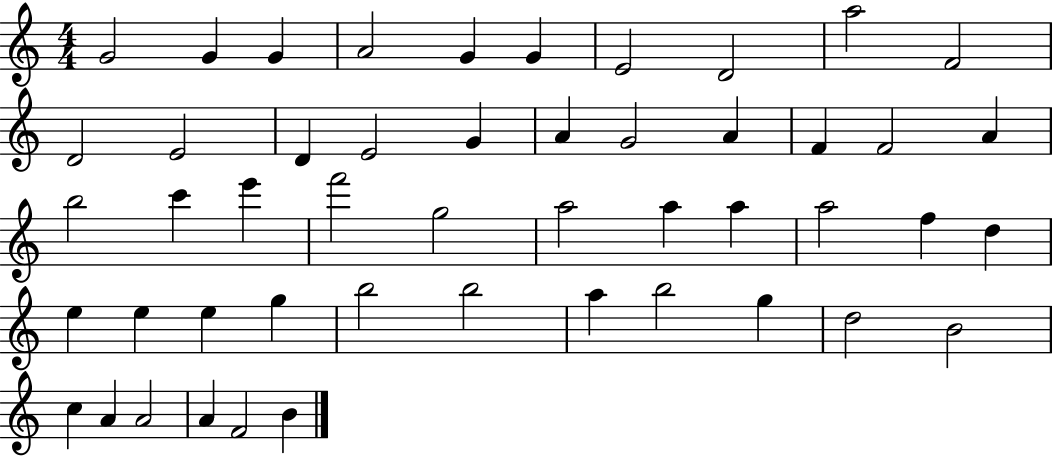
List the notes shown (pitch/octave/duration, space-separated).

G4/h G4/q G4/q A4/h G4/q G4/q E4/h D4/h A5/h F4/h D4/h E4/h D4/q E4/h G4/q A4/q G4/h A4/q F4/q F4/h A4/q B5/h C6/q E6/q F6/h G5/h A5/h A5/q A5/q A5/h F5/q D5/q E5/q E5/q E5/q G5/q B5/h B5/h A5/q B5/h G5/q D5/h B4/h C5/q A4/q A4/h A4/q F4/h B4/q